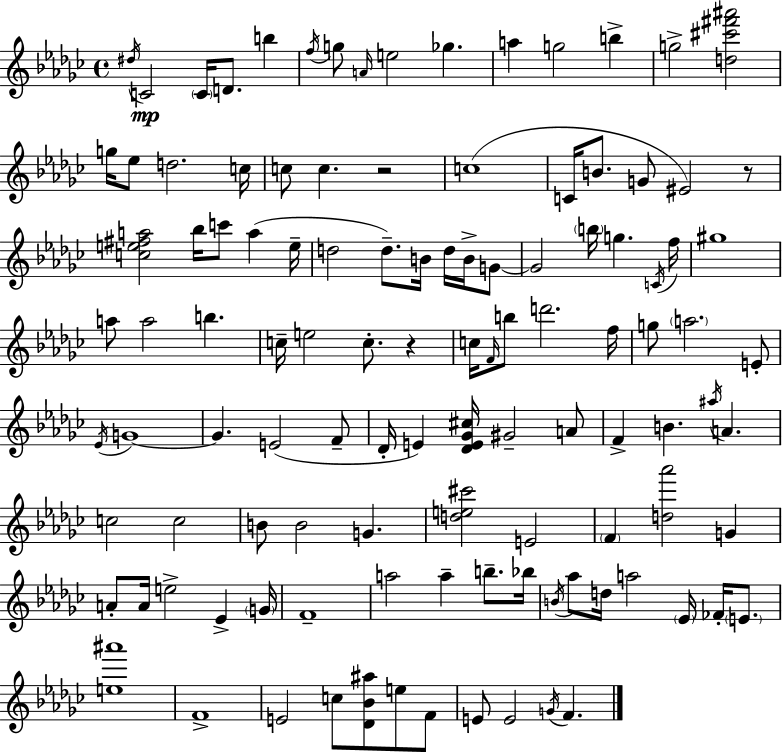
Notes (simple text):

{D#5/s} C4/h C4/s D4/e. B5/q {F5/s} G5/e {A4/s} E5/h Gb5/q. A5/q G5/h B5/q G5/h [D5,C#6,F#6,A#6]/h G5/s Eb5/e D5/h. C5/s C5/e C5/q. R/h C5/w C4/s B4/e. G4/e E#4/h R/e [C5,E5,F#5,A5]/h Bb5/s C6/e A5/q E5/s D5/h D5/e. B4/s D5/s B4/s G4/e G4/h B5/s G5/q. {C4/s} F5/s G#5/w A5/e A5/h B5/q. C5/s E5/h C5/e. R/q C5/s {F4/s} B5/e D6/h. F5/s G5/e A5/h. E4/e {Eb4/s} G4/w G4/q. E4/h F4/e Db4/s E4/q [Db4,E4,Gb4,C#5]/s G#4/h A4/e F4/q B4/q. {A#5/s} A4/q. C5/h C5/h B4/e B4/h G4/q. [D5,E5,C#6]/h E4/h F4/q [D5,Ab6]/h G4/q A4/e A4/s E5/h Eb4/q G4/s F4/w A5/h A5/q B5/e. Bb5/s {B4/s} Ab5/e D5/s A5/h Eb4/s Fb4/s E4/e. [E5,A#6]/w F4/w E4/h C5/e [Db4,Bb4,A#5]/e E5/e F4/e E4/e E4/h {G4/s} F4/q.